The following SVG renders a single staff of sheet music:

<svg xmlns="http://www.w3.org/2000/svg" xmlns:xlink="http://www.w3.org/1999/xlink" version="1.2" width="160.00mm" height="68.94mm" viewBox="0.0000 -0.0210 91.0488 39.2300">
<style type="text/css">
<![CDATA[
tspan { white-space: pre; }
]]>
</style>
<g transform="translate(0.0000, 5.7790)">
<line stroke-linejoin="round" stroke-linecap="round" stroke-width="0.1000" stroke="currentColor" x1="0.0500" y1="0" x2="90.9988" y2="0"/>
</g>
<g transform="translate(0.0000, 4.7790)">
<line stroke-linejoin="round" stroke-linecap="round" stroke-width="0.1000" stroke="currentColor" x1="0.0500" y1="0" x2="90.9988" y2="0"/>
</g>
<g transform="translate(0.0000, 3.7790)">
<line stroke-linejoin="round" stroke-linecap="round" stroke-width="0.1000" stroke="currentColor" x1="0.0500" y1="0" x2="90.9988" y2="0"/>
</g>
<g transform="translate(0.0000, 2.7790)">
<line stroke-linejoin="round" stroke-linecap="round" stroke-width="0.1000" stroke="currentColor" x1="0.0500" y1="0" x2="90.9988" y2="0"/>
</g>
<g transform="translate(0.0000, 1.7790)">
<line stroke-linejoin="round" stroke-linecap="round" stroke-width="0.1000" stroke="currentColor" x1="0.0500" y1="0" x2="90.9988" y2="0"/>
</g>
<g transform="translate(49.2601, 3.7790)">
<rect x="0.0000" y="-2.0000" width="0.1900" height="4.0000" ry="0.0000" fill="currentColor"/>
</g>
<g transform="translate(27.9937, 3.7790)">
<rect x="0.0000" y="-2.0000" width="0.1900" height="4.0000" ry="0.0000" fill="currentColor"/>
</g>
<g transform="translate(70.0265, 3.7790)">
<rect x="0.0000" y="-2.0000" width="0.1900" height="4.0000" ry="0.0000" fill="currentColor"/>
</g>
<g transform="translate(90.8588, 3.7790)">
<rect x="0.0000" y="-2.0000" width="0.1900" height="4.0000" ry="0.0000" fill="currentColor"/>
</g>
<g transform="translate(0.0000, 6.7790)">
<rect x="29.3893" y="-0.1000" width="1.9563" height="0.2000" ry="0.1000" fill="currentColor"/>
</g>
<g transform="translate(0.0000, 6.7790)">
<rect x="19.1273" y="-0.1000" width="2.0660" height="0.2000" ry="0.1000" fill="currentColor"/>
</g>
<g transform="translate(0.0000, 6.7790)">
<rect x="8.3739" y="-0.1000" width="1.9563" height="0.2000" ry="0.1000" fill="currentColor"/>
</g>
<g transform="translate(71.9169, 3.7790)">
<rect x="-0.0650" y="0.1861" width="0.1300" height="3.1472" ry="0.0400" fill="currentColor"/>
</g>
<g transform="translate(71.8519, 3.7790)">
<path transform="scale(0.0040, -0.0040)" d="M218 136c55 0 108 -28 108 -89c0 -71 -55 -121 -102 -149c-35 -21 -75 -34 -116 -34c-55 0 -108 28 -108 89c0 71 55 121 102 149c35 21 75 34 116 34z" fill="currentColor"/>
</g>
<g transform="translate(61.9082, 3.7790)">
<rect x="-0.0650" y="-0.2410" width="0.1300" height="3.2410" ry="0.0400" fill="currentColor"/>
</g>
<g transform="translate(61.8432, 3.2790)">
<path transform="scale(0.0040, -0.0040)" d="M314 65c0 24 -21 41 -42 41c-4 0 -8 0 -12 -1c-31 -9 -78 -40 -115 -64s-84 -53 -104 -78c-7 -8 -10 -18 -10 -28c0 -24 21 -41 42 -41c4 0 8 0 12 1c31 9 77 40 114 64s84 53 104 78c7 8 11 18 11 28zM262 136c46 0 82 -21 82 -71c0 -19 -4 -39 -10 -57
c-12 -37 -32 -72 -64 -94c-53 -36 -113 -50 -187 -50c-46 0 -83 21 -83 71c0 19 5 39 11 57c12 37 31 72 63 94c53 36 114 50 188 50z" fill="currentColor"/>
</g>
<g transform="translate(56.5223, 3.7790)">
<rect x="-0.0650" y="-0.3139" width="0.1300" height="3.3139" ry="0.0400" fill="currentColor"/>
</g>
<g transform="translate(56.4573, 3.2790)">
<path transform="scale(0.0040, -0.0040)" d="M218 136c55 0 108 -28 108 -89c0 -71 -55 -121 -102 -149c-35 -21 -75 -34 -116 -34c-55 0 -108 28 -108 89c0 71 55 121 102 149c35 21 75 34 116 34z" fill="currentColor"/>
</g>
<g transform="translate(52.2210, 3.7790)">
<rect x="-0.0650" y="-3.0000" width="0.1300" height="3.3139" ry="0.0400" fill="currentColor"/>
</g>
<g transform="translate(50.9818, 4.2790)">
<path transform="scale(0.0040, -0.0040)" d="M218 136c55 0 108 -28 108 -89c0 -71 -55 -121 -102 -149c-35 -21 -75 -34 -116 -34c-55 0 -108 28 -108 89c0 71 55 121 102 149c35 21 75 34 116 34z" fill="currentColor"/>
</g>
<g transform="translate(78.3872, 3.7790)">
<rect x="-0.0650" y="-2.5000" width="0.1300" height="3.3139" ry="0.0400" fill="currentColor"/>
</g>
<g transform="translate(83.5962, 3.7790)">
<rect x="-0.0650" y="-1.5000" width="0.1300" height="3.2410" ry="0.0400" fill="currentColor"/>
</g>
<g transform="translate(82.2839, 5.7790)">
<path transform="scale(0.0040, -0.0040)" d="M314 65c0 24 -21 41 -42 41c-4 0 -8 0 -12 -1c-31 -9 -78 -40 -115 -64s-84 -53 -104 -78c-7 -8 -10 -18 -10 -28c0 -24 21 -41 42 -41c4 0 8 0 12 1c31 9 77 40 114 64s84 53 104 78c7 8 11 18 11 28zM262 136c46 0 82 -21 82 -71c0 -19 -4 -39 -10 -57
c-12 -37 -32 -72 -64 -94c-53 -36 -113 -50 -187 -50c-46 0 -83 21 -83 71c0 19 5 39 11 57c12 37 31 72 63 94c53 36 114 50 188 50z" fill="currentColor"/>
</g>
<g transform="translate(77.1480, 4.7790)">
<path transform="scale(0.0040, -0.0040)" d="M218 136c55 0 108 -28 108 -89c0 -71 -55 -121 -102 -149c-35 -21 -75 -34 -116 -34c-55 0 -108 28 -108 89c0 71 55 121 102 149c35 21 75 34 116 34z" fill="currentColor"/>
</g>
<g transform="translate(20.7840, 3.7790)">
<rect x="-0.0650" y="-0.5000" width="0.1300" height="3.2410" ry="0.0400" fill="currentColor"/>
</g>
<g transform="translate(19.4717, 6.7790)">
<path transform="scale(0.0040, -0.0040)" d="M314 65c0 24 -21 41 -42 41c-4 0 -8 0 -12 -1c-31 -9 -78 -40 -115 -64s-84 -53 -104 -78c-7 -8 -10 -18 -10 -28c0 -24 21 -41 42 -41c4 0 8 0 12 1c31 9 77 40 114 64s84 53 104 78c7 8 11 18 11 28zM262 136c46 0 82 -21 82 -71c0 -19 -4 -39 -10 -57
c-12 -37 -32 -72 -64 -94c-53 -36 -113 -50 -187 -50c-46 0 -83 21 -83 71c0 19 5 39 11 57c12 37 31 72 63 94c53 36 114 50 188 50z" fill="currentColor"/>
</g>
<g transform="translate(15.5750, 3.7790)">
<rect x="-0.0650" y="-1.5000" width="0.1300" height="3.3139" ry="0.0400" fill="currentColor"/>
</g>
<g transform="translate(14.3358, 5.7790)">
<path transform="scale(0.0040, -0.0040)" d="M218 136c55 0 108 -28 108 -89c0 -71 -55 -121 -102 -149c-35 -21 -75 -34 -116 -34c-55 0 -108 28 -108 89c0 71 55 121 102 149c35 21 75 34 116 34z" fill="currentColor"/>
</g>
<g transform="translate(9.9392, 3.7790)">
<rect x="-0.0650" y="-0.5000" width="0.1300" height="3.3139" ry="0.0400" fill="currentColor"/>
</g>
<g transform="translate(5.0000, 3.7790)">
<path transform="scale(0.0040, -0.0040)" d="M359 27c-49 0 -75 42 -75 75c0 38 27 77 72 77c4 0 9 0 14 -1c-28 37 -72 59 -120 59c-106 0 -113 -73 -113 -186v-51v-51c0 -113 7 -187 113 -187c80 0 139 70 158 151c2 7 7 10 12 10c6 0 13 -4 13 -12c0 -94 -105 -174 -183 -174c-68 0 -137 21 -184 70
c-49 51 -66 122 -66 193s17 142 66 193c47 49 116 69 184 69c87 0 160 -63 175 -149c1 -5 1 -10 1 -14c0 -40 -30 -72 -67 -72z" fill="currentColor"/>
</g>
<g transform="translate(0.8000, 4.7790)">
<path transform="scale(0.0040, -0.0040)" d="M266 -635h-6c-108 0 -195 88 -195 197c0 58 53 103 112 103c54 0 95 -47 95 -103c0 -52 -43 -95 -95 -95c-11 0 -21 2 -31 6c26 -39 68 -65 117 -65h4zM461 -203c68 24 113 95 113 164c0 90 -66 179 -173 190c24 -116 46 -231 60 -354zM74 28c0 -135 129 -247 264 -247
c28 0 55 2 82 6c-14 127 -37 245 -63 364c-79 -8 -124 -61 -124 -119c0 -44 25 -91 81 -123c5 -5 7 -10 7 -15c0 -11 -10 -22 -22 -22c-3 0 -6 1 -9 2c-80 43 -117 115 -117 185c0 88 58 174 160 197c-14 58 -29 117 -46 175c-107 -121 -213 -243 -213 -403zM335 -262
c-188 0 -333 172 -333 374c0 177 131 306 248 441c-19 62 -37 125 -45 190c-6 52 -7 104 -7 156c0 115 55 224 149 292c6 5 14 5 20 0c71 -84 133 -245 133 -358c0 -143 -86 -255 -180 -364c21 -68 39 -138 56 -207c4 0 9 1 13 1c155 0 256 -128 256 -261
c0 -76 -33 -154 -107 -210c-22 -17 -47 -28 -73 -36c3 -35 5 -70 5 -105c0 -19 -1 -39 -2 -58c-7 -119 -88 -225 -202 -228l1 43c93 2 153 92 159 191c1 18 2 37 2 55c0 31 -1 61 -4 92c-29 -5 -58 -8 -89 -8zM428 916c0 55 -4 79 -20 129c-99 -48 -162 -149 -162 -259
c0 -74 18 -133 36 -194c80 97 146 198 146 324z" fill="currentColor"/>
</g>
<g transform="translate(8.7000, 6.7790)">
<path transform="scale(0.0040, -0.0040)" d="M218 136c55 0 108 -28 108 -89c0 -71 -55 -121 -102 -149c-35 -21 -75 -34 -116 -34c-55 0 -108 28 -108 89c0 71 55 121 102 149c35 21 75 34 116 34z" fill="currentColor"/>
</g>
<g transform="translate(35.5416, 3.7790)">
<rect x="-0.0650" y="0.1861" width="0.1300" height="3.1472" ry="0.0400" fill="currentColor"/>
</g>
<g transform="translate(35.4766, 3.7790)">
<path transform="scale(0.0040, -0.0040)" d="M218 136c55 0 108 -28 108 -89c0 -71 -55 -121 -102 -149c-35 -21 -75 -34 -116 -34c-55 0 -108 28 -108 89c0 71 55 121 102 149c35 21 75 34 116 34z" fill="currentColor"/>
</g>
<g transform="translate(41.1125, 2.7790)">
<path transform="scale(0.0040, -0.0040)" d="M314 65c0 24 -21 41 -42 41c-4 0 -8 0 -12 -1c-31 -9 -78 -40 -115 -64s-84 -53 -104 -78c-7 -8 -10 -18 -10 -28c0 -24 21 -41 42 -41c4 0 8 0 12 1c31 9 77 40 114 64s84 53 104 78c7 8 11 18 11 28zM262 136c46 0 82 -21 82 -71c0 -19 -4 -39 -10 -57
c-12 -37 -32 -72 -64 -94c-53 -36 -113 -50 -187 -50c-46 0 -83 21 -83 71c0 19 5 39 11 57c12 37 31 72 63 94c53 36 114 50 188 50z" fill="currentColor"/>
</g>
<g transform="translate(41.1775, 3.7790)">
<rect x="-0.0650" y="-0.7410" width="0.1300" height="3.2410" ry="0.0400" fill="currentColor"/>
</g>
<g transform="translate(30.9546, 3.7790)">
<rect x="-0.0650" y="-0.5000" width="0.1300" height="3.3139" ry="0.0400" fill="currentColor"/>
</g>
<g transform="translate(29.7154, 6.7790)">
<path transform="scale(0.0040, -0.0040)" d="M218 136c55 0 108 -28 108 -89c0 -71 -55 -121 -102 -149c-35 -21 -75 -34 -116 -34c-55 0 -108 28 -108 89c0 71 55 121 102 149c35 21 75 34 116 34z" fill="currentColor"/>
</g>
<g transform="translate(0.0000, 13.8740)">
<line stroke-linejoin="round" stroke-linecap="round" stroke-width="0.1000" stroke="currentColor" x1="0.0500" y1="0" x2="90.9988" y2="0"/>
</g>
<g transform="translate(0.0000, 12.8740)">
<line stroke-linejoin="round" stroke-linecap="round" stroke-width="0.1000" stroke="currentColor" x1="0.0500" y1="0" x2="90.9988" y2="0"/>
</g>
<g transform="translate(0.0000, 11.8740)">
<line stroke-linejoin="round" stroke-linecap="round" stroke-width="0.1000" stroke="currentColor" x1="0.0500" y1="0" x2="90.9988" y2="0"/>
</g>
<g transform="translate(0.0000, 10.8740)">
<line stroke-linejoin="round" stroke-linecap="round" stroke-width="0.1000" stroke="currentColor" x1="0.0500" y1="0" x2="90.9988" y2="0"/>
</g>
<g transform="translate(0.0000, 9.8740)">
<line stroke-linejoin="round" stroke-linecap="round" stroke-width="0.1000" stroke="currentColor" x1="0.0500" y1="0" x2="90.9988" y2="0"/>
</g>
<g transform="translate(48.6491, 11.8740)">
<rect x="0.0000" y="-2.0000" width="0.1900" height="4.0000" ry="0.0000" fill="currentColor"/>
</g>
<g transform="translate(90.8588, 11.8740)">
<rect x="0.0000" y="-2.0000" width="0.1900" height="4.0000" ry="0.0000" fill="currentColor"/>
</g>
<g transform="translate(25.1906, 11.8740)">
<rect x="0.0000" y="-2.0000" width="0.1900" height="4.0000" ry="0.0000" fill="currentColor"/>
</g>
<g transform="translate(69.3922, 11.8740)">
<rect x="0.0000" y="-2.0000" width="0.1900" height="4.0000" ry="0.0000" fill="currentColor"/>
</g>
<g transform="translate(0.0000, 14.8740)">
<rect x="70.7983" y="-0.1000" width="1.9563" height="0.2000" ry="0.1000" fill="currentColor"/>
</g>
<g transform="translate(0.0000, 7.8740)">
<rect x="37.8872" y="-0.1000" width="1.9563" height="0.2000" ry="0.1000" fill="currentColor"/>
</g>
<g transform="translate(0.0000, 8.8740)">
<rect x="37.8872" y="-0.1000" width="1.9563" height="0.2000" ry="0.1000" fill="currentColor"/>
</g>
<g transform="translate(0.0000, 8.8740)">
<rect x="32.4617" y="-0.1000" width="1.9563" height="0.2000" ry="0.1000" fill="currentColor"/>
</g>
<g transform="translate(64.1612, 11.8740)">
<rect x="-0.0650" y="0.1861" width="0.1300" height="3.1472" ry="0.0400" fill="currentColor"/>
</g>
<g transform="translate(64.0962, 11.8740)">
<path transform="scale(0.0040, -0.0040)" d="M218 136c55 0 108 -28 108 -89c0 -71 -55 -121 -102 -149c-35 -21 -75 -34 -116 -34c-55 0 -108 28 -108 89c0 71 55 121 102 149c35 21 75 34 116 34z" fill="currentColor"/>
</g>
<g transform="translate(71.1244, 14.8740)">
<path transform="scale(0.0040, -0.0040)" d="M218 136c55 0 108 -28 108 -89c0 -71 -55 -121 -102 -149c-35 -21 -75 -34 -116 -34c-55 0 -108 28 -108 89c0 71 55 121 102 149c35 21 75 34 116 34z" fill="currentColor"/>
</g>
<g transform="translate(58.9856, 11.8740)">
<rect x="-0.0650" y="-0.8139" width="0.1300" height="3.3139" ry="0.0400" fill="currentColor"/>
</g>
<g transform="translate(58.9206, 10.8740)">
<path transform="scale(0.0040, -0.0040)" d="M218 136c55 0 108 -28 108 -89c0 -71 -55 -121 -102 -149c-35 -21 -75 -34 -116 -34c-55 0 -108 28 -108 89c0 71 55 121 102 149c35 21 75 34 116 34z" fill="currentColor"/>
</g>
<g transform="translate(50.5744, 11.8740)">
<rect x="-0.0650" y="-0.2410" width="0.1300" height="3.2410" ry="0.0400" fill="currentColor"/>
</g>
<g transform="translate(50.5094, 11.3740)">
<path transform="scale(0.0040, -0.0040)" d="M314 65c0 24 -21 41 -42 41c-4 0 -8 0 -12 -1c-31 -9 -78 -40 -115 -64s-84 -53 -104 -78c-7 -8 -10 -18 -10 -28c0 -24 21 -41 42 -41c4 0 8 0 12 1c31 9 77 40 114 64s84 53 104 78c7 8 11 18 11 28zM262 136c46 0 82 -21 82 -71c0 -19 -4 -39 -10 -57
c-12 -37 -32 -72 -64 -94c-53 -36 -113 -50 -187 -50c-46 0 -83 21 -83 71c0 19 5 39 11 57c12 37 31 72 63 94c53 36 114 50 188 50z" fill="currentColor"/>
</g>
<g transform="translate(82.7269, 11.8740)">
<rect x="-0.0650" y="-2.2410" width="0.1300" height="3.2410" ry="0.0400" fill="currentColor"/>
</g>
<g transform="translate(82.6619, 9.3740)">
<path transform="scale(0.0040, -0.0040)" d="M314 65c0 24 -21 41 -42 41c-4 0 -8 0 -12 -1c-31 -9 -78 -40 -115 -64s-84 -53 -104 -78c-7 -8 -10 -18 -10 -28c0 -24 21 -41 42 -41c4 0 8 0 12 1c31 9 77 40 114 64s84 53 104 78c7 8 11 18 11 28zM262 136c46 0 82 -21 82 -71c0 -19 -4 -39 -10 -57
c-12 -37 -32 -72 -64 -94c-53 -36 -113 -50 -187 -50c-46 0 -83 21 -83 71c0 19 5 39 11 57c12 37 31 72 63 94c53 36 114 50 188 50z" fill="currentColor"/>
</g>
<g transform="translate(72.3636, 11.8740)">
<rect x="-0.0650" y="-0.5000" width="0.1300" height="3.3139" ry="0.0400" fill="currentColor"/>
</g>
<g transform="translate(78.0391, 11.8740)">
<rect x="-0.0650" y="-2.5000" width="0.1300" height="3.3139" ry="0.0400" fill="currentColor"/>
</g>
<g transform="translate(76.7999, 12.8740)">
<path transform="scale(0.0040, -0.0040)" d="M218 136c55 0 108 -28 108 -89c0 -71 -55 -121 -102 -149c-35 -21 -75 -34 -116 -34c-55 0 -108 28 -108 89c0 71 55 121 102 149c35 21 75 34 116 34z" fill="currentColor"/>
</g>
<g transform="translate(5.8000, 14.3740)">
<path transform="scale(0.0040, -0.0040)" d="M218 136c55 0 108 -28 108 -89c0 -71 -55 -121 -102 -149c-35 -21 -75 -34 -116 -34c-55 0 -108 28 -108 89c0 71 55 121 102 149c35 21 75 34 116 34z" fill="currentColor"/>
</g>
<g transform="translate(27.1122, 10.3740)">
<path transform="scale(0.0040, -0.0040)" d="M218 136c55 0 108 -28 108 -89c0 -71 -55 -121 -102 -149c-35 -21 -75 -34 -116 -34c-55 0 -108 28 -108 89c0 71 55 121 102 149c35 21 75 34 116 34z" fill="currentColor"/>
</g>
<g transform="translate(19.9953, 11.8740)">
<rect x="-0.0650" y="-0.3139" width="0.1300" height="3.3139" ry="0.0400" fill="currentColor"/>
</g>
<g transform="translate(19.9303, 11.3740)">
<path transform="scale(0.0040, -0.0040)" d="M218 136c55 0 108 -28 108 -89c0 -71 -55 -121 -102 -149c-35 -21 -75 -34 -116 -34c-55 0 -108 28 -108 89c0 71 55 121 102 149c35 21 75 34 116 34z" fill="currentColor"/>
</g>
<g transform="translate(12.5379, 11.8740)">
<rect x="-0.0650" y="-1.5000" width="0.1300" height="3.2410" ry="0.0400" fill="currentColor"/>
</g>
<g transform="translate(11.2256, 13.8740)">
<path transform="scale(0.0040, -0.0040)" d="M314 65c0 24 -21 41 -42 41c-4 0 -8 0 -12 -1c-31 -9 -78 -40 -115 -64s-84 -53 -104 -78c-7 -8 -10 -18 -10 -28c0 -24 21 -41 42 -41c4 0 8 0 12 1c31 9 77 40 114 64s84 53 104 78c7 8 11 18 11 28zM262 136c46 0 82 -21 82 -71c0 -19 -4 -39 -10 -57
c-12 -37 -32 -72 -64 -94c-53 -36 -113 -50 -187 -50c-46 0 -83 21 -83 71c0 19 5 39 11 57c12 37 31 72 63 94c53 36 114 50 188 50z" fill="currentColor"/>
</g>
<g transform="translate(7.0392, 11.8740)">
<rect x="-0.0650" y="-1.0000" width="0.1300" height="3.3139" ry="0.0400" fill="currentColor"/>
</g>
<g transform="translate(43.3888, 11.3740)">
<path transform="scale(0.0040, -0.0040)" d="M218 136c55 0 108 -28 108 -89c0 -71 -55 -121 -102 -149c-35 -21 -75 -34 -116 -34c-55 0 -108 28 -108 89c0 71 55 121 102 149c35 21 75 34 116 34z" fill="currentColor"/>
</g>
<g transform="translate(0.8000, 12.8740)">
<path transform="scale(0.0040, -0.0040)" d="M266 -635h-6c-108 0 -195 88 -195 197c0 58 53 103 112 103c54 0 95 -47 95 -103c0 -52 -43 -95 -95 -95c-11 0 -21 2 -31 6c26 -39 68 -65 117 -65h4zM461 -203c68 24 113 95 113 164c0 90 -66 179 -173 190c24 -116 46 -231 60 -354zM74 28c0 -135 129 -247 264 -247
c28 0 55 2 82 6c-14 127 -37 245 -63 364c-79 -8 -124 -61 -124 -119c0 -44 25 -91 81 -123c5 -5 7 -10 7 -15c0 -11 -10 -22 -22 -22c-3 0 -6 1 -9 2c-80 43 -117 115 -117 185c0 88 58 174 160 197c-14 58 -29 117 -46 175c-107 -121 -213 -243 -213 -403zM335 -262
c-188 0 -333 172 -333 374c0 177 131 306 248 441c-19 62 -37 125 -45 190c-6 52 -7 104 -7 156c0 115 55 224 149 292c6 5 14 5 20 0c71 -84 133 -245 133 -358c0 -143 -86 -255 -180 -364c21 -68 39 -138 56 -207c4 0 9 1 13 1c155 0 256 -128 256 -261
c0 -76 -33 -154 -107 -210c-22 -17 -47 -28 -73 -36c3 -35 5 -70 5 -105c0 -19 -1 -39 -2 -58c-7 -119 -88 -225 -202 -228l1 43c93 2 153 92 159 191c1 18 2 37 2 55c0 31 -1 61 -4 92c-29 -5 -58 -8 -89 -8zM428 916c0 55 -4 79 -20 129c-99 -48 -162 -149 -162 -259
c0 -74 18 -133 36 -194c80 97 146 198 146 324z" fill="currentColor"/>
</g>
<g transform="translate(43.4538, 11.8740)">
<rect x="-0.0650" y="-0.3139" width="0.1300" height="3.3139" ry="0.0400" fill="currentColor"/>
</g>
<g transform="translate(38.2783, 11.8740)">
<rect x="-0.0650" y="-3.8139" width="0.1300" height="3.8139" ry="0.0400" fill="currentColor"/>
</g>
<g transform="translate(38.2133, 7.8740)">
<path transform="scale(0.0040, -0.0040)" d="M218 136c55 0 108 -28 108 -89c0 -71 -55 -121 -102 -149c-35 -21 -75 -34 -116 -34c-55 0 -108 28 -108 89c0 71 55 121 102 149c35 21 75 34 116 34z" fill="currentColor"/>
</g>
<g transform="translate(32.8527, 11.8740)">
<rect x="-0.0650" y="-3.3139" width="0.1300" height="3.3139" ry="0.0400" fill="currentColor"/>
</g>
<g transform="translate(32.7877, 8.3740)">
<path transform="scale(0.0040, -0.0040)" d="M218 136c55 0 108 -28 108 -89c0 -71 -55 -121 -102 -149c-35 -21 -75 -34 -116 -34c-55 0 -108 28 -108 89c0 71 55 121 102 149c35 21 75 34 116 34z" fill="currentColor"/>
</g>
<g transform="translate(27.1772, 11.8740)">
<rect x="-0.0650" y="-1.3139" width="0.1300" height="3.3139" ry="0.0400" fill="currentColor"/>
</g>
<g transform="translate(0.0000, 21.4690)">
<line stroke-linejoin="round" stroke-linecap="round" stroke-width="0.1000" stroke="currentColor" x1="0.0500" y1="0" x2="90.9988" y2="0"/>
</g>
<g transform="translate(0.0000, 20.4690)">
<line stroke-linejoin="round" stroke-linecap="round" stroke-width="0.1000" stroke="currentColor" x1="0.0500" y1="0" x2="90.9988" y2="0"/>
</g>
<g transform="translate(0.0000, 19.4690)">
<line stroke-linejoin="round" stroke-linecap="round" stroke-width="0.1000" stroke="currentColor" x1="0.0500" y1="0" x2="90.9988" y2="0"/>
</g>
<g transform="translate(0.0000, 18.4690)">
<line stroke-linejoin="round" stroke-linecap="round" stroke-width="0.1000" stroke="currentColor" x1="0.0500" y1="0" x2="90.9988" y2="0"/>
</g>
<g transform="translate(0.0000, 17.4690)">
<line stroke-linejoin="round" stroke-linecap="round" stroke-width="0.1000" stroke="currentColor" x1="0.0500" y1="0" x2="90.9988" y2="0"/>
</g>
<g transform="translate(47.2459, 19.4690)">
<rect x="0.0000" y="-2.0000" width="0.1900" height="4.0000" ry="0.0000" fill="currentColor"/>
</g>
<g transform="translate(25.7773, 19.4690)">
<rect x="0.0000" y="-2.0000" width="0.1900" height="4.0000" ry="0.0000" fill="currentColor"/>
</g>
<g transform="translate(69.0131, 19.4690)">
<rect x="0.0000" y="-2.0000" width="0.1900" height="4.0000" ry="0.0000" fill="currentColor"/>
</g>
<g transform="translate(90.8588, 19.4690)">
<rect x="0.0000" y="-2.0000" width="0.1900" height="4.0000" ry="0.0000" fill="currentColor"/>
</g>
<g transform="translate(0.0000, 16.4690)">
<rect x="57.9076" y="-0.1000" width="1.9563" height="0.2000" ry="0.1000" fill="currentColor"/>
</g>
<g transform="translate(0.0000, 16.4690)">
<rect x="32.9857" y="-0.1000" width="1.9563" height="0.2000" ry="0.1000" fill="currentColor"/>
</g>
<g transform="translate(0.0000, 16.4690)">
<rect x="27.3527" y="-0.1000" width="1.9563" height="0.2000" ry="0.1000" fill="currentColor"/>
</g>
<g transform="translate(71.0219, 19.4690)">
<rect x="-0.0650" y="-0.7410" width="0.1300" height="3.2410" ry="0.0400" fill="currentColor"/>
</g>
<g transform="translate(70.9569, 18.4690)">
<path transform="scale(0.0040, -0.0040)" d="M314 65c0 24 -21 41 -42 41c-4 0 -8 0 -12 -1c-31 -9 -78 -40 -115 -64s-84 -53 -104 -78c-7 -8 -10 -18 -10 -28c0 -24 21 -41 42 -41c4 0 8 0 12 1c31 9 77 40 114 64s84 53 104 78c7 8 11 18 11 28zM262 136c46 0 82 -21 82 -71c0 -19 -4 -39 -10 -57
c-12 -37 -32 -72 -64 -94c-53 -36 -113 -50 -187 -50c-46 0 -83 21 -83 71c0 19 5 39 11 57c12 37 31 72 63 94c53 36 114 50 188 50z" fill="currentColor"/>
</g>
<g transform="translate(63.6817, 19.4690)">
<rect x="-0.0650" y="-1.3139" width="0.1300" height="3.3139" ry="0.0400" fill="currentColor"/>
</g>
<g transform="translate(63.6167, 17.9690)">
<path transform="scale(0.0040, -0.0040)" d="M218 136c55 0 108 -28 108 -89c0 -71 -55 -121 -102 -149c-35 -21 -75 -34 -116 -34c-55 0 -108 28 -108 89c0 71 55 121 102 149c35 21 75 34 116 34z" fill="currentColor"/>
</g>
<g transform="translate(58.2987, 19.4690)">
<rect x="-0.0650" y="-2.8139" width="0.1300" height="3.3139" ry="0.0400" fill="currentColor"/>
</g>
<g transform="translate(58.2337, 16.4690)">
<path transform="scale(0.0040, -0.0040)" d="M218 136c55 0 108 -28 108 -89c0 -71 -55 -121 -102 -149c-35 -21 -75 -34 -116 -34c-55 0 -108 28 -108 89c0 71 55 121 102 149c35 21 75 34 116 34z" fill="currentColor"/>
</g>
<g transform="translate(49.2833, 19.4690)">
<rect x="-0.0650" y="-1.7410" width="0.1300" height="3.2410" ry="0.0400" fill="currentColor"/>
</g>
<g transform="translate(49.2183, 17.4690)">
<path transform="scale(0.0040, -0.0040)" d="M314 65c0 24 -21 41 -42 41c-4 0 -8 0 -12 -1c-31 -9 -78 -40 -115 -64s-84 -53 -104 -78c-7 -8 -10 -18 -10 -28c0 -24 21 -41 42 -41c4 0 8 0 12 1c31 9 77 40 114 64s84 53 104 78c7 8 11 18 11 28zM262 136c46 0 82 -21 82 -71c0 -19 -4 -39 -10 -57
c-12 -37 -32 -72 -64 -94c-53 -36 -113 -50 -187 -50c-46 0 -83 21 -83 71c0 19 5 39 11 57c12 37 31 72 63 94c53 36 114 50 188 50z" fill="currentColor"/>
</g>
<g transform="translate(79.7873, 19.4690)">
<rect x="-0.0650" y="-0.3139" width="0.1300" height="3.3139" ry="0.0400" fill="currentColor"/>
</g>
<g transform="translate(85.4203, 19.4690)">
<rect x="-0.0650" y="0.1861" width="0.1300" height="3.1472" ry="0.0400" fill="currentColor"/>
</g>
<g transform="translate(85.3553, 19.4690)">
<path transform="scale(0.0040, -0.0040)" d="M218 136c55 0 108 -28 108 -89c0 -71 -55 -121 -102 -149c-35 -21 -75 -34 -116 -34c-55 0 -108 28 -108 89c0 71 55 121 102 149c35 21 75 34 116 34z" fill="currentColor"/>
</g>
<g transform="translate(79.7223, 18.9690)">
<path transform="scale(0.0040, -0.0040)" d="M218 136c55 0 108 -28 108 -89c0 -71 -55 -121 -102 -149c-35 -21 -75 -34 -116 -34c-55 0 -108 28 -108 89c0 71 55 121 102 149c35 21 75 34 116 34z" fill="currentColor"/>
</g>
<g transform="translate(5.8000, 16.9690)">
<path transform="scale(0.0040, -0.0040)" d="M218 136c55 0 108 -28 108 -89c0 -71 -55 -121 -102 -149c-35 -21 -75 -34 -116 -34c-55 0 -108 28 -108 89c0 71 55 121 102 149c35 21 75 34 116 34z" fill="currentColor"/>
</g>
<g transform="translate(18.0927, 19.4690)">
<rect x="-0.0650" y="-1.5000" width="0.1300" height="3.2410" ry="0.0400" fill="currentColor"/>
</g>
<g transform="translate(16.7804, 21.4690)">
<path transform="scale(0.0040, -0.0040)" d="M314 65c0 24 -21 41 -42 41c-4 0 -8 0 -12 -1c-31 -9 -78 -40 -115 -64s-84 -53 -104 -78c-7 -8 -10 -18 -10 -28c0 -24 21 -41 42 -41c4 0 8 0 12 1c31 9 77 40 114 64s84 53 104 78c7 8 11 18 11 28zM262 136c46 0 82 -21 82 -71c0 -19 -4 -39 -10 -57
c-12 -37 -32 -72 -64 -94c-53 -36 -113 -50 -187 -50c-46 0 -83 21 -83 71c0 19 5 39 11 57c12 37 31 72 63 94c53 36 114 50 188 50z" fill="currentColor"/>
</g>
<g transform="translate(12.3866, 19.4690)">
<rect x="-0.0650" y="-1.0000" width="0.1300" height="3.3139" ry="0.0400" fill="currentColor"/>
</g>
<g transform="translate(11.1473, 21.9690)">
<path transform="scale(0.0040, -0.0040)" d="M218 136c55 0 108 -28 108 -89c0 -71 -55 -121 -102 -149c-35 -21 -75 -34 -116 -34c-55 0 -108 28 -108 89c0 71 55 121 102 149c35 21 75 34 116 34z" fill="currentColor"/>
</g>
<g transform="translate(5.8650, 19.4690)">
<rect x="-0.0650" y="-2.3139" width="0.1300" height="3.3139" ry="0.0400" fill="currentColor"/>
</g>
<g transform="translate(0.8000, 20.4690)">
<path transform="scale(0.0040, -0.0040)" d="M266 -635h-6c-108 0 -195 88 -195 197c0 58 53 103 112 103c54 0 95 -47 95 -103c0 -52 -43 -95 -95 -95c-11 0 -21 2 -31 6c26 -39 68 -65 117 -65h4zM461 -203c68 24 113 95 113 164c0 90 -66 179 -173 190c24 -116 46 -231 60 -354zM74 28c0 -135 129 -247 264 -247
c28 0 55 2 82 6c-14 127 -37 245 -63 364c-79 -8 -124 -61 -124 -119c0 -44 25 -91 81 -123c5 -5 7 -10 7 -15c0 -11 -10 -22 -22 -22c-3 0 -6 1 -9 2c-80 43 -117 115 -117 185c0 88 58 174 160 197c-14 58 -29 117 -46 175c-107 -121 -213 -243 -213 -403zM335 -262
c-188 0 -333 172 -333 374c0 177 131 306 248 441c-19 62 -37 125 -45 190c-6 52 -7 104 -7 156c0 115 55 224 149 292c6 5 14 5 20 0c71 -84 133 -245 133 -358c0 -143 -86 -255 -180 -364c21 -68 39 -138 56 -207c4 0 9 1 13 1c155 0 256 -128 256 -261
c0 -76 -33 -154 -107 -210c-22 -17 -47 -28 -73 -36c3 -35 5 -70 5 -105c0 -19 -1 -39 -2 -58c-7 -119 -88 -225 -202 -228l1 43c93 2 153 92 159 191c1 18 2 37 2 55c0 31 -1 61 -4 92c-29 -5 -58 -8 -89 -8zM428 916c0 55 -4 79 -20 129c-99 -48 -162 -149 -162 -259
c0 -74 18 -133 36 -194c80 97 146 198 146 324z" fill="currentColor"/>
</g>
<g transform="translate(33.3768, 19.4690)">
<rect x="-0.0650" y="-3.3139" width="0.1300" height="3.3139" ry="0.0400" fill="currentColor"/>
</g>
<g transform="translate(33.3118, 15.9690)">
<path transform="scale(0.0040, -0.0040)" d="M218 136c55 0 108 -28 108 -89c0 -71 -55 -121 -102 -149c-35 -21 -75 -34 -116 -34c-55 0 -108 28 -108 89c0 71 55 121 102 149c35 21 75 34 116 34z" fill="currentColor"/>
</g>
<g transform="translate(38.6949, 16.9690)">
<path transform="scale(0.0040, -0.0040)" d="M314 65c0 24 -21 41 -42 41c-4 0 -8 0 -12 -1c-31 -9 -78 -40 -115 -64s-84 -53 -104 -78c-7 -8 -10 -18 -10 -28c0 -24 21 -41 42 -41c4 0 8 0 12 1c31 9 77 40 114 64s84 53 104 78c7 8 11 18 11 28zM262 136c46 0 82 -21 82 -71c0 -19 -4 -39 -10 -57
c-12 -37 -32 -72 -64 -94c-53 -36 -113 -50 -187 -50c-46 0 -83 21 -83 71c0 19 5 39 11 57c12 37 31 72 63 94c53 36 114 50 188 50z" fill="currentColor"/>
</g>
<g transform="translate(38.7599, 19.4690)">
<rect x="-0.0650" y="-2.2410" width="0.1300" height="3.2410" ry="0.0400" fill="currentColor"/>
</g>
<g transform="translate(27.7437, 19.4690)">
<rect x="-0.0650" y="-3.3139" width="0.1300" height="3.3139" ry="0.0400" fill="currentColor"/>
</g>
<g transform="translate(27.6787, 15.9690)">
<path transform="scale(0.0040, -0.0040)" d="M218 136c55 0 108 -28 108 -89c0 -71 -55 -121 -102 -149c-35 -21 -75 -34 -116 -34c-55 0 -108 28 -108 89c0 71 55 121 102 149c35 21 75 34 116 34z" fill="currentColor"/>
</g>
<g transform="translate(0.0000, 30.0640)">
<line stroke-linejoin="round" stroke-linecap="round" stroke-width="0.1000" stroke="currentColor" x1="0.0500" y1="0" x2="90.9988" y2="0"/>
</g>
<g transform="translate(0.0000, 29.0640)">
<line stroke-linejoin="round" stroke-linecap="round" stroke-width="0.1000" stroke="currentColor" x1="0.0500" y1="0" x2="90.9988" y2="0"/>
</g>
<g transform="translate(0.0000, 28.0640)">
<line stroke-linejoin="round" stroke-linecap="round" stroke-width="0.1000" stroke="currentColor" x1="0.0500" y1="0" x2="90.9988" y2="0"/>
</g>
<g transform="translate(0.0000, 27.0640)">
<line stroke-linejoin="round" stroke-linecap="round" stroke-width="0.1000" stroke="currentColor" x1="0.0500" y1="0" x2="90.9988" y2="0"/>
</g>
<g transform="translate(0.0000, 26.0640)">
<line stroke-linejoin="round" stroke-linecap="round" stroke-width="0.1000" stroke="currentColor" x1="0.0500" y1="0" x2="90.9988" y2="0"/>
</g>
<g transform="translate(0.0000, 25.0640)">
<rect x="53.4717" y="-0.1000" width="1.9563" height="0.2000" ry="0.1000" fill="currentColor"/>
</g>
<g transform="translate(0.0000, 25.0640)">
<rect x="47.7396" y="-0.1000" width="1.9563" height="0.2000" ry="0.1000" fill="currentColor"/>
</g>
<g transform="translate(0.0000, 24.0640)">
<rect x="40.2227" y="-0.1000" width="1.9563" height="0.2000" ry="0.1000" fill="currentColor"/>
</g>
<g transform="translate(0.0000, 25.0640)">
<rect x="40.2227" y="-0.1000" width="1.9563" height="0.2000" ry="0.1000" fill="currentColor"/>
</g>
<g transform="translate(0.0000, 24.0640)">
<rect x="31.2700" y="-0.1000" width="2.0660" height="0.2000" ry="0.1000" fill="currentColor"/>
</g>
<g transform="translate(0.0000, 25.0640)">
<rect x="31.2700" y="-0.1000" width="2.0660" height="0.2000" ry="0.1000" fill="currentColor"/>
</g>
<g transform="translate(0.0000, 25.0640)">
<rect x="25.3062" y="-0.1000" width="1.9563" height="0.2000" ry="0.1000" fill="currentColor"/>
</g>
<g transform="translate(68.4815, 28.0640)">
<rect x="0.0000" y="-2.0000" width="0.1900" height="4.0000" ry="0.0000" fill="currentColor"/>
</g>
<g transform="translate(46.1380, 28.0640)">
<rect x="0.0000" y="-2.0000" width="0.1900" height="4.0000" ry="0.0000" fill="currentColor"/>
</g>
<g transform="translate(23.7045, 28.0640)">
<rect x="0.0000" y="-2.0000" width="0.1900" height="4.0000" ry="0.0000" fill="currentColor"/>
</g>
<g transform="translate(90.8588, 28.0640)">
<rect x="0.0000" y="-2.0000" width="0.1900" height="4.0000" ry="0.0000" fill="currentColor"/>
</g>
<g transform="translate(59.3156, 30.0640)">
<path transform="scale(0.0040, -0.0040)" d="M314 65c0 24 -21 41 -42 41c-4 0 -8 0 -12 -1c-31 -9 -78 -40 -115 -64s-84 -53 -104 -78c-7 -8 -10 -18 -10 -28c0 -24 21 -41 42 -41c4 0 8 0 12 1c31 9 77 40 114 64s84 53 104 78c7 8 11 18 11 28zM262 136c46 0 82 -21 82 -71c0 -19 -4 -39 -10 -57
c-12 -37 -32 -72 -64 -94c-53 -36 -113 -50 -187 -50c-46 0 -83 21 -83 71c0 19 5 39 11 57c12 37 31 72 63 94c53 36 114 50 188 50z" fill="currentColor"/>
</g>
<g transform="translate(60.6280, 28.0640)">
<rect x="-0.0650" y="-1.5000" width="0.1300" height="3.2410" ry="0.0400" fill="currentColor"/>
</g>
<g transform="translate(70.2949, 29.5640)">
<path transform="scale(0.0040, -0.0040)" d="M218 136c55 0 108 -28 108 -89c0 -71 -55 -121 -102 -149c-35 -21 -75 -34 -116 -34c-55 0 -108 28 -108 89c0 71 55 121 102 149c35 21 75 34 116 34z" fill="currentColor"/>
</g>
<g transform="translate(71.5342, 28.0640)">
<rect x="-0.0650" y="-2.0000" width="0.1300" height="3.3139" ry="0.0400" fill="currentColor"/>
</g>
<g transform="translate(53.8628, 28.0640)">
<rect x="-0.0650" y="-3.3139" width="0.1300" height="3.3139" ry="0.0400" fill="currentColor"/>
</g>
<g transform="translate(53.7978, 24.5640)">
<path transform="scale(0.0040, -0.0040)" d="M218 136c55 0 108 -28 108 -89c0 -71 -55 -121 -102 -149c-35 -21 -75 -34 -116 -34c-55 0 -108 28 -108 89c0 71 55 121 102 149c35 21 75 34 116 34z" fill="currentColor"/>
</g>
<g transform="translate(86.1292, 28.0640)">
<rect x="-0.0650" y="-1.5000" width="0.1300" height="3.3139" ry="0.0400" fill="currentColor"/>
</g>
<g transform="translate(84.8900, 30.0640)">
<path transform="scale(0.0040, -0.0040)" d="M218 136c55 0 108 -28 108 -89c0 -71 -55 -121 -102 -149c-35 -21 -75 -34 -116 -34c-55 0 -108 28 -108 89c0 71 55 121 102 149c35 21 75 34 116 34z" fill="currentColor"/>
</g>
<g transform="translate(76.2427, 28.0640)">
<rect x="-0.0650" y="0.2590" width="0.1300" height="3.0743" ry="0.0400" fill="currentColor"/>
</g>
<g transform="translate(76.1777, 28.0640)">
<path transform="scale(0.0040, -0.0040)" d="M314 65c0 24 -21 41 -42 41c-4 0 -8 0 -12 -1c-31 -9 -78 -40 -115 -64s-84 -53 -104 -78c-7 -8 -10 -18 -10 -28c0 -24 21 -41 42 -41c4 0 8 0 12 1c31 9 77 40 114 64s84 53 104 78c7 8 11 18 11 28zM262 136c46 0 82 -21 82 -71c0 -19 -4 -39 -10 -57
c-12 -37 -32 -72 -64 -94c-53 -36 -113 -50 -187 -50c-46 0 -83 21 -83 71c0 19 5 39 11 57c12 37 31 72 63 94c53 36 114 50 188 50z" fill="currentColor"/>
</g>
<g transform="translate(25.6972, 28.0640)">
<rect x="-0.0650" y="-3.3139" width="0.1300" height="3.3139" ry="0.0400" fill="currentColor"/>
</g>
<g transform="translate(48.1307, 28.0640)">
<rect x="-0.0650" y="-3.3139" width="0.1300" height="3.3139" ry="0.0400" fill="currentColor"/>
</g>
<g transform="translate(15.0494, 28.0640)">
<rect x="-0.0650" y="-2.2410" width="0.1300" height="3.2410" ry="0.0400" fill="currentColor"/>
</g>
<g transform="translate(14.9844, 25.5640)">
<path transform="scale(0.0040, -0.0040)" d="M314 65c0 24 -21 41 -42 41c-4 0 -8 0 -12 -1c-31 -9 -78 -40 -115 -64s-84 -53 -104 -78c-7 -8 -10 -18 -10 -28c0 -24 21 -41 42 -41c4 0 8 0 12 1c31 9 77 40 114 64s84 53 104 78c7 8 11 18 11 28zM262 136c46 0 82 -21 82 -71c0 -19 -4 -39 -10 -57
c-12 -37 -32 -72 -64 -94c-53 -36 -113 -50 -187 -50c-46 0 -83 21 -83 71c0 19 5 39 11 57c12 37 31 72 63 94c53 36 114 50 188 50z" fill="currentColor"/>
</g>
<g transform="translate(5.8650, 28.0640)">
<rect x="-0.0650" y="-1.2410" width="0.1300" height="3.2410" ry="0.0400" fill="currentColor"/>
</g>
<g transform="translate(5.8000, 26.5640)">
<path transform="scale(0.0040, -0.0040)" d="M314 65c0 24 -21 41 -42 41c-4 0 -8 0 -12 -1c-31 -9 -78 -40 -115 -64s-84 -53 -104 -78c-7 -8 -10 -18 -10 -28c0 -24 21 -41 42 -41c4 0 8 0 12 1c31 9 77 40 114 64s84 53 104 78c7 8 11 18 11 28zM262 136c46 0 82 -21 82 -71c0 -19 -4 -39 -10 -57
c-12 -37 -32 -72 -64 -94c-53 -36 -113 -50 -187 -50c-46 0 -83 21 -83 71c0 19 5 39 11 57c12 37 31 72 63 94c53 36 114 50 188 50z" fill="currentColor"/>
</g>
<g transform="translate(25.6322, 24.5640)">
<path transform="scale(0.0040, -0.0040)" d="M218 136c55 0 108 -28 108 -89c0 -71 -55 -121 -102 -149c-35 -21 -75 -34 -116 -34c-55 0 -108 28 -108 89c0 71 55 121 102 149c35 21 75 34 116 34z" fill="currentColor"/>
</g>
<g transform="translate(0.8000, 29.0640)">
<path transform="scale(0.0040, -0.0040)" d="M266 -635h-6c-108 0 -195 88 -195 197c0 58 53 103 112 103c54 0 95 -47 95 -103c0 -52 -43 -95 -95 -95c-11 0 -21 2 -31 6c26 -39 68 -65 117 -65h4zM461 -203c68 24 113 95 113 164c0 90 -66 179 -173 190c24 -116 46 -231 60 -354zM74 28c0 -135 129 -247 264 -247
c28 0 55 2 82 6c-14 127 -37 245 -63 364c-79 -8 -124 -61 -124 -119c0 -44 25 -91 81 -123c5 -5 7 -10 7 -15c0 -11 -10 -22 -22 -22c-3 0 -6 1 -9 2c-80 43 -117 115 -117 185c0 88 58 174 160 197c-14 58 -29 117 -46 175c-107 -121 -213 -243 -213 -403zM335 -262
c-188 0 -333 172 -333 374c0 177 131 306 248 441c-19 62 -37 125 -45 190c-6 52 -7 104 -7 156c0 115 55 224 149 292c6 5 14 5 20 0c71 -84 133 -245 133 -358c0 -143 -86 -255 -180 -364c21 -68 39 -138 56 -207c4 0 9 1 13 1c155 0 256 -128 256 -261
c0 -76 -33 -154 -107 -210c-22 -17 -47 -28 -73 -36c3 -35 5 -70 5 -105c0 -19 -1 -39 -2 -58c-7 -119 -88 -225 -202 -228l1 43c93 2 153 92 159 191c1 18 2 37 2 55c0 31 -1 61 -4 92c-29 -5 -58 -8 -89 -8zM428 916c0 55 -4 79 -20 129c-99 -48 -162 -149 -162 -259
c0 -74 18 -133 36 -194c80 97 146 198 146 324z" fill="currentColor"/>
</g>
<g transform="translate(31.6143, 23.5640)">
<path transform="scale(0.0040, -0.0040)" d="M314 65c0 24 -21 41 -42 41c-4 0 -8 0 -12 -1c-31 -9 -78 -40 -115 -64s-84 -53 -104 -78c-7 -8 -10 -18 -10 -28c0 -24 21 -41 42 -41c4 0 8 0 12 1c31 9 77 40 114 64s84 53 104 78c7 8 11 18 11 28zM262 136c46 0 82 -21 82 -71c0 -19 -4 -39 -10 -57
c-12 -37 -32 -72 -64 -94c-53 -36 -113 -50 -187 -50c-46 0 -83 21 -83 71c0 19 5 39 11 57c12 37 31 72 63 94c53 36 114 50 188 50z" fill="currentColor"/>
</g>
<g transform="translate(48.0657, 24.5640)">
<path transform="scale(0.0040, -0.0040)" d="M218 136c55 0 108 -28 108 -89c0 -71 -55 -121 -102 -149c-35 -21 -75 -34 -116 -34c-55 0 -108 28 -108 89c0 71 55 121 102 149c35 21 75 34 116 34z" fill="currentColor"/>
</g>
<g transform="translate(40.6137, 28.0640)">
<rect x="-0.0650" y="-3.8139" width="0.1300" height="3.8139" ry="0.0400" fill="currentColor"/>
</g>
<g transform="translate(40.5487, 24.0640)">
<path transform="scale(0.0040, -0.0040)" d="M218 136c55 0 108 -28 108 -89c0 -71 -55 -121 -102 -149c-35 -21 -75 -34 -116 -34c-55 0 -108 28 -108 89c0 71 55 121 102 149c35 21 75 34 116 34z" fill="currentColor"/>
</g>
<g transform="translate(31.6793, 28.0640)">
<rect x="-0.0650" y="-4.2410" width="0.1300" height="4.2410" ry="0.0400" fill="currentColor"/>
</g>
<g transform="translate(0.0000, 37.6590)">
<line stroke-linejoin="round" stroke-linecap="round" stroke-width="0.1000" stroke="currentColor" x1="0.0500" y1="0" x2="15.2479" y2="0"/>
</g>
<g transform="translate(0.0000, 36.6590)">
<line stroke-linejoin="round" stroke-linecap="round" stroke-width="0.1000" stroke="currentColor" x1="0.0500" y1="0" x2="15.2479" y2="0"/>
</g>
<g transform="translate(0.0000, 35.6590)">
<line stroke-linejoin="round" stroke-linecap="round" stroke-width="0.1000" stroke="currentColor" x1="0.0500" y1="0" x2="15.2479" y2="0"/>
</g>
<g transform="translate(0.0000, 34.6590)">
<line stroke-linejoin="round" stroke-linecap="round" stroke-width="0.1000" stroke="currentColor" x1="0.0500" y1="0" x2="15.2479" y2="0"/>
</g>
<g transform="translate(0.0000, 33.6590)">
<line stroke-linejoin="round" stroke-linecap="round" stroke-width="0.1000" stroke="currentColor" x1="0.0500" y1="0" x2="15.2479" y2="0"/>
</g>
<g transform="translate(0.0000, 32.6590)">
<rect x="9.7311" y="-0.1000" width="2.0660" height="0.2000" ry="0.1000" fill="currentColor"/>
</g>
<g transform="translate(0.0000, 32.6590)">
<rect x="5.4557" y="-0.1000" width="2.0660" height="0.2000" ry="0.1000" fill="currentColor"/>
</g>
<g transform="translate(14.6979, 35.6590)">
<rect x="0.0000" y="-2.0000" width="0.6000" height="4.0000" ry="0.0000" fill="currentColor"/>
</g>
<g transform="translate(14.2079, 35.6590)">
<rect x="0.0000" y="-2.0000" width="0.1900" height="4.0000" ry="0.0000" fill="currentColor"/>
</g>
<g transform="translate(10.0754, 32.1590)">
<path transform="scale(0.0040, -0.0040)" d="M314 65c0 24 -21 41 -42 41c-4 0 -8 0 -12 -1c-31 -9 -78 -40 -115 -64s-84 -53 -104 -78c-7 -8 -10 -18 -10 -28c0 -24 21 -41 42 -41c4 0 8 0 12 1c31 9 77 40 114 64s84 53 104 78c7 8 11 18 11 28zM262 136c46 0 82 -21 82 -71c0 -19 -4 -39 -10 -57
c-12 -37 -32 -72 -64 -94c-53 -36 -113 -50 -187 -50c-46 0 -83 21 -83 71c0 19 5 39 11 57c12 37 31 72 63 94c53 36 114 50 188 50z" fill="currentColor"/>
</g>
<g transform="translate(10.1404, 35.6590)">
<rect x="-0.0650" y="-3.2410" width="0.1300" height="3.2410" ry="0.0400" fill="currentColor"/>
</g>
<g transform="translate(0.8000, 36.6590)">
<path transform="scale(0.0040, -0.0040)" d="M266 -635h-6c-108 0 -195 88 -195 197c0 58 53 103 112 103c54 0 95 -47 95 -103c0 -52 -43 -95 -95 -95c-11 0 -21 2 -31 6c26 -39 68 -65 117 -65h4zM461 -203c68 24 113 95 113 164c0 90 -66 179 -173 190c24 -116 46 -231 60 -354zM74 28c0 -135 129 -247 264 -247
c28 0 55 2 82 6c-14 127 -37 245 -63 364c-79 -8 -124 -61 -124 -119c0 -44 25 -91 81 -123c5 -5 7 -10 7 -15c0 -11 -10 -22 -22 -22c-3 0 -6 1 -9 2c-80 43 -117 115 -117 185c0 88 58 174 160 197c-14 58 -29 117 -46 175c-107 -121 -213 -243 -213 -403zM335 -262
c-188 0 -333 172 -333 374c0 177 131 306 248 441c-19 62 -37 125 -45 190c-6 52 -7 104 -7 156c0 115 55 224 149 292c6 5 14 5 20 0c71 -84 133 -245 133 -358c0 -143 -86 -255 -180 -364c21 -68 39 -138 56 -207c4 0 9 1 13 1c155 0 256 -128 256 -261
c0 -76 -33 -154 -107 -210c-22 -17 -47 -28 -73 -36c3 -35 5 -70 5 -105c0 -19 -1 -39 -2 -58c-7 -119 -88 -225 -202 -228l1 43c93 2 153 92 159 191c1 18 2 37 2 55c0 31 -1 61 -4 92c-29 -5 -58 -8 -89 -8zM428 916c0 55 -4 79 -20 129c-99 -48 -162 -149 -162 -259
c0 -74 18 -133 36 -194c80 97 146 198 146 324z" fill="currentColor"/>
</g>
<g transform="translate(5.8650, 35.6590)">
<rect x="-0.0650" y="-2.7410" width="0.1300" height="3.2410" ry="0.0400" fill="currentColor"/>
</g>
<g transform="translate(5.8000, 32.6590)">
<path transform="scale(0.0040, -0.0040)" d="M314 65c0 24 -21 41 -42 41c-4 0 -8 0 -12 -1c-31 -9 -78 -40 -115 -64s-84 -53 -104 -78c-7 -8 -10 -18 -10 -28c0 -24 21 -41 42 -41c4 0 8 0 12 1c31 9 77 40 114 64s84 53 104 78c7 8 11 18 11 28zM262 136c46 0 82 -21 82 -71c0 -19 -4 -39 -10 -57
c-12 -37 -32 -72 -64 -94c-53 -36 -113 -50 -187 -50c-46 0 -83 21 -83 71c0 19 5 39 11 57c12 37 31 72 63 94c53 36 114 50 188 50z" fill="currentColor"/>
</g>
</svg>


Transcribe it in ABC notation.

X:1
T:
M:C
L:1/8
K:C
C2 E2 C4 | C2 B2 d4 | A2 c2 c4 | B2 G2 E4 |
D2 E4 c2 | e2 b2 c'2 c2 | c4 d2 B2 | C2 G2 g4 |
g2 D2 E4 | b2 b2 g4 | f4 a2 e2 | d4 c2 B2 |
e4 g4 | b2 d'4 c'2 | b2 b2 E4 | F2 B4 E2 |
a4 b4 |]